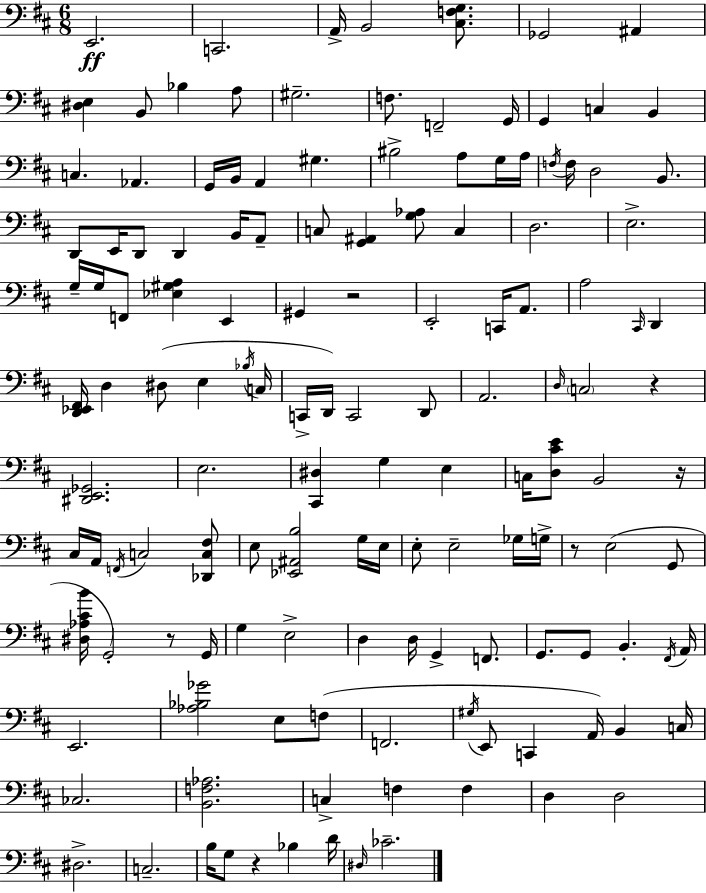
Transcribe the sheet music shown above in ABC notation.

X:1
T:
M:6/8
L:1/8
K:D clef=bass
!ff!E,,6 | =C,,6 | !accent!A,,/2 B,,4 [C,=F,G,]3/2 | _G,,4 ^A,,2 |
[^D,E,]2 B,, _B,2 A, | !tenuto!^G,6 | =F,3/2 !tenuto!=F,,4 G,,/2 | G,,2 =C,2 B,,2 |
=C,3 _A,,3 | G,,/2 B,,/2 A,,2 ^G,3 | !accent!^B,4 A, G,/2 A,/2 | {/=F,/2} =F,/2 D,4 B,,3/2 |
D,, E,,/2 D,, D,,2 B,,/2 !tenuto!A,, | =C, [G,,^A,,]2 [G,_A,] =C,2 | D,6 | !accent!E,6 |
!tenuto!G,/2 G,/2 =F,, [_E,^G,A,]2 =E,,2 | ^G,,2 z4 | .E,,4 =C,,/2 A,,3/2 | A,4 {C,,/2} D,,2 |
[D,,_E,,F,,]/2 D,2 (^D, =E,2 {/_B,/2} =C,/2 | !accent!=C,,/2 D,,/2) =C,,4 D,, | A,,6 | {D,/2} =C,4 z2 |
[^D,,E,,_G,,]6 | E,6 | [C,,^D,]2 G,2 E,2 | =C,/2 [D,^CE] B,,4 z/2 |
C,/2 A,,/2 {/=F,,/2} =C,4 [_D,,=C,^F,] | E, [_E,,^A,,B,]4 G,/2 =E,/2 | .E, !tenuto!E,4 _G,/2 !accent!=G,/2 | z (E,4 G,, |
[^D,_A,CB]/2 .G,,4) z G,,/2 | G,2 !accent!E,4 | D,2 D,/2 !accent!G,,2 =F,,3/2 | G,,3/2 G,, .B,,3 {/F,,/2} A,,/2 |
E,,6 | [_A,_B,_G]4 E, (=F, | =F,,6 | {/^G,/2} E,, =C,,2 A,,/2) B,,2 =C,/2 |
_C,6 | [B,,=F,_A,]6 | !accent!=C,2 =F,2 =F,2 | D,2 D,4 |
!accent!^D,6 | !tenuto!=C,6 | B,/2 G, z2 _B,2 D/2 | {^D,/2} !tenuto!_C6 |]